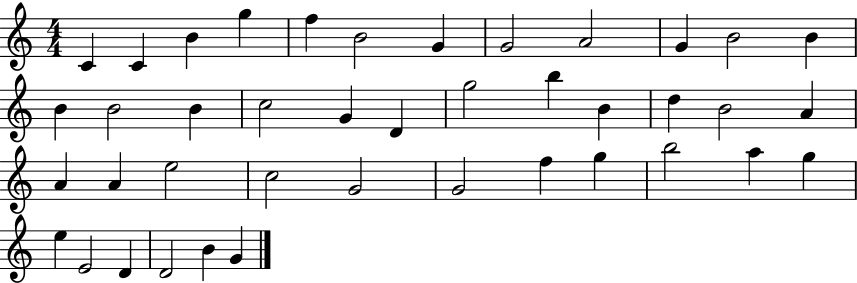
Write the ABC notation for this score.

X:1
T:
M:4/4
L:1/8
K:C
C2 C2 B2 g2 | f2 B4 G2 | G4 A4 | G2 B4 B2 |
B2 B4 B2 | c4 G2 D2 | g4 b2 B2 | d2 B4 A2 |
A2 A2 e4 | c4 G4 | G4 f2 g2 | b4 a2 g2 |
e2 E4 D2 | D4 B2 G2 |]